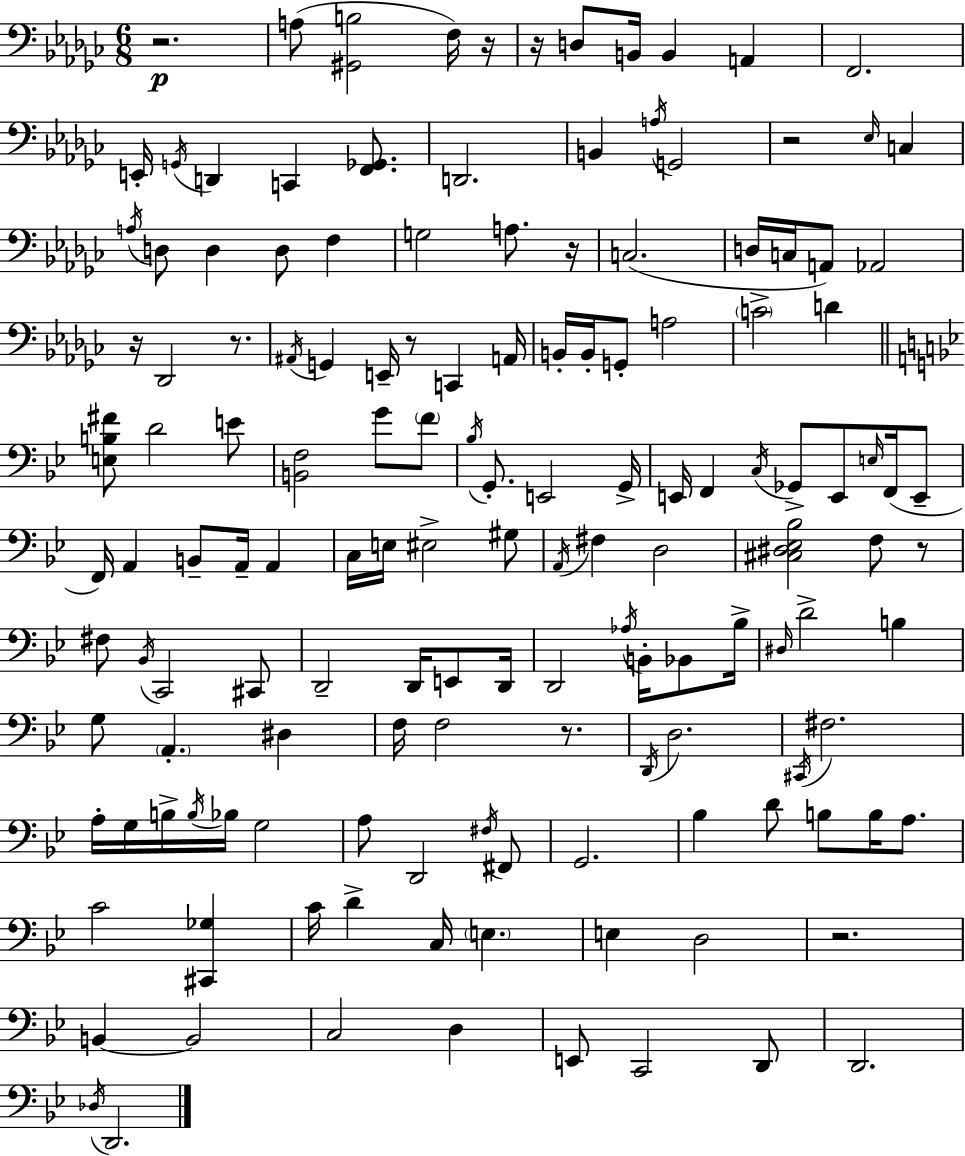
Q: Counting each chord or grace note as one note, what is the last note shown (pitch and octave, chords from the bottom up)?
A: D2